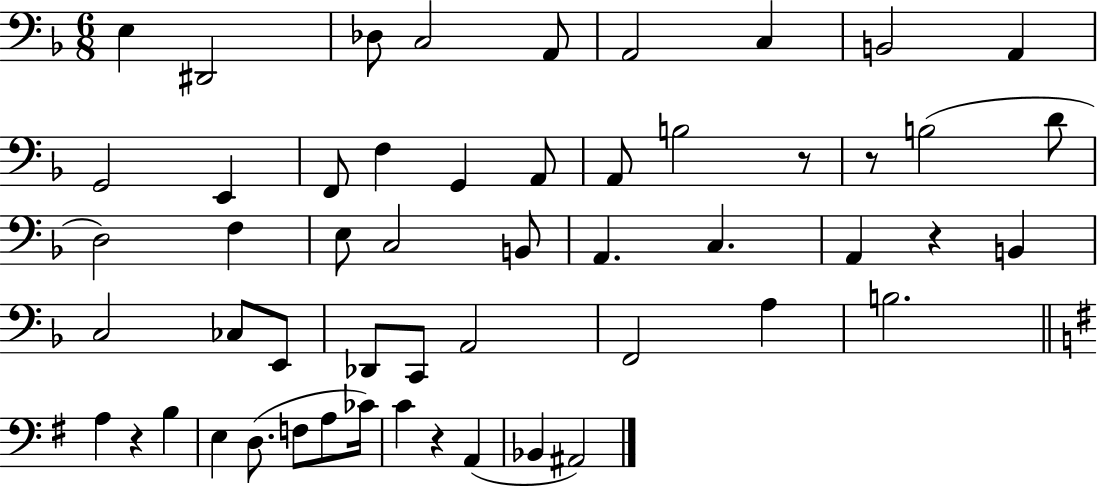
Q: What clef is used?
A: bass